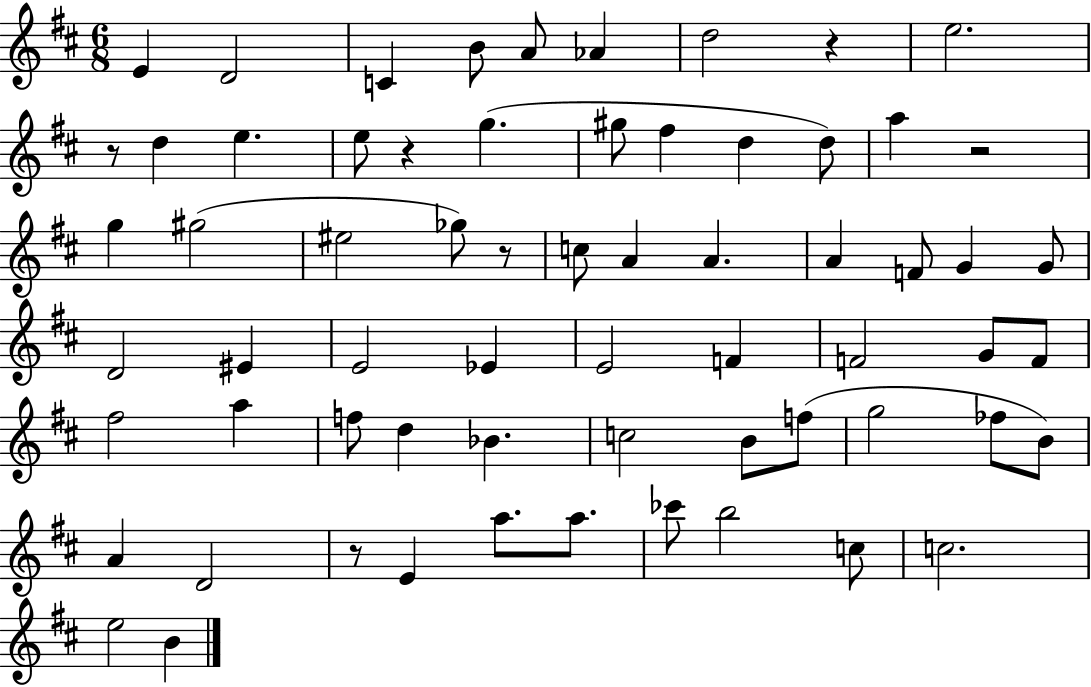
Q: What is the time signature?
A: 6/8